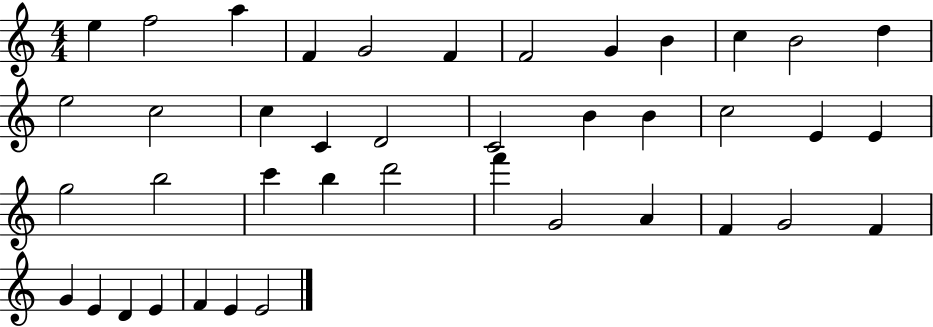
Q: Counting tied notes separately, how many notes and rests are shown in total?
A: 41